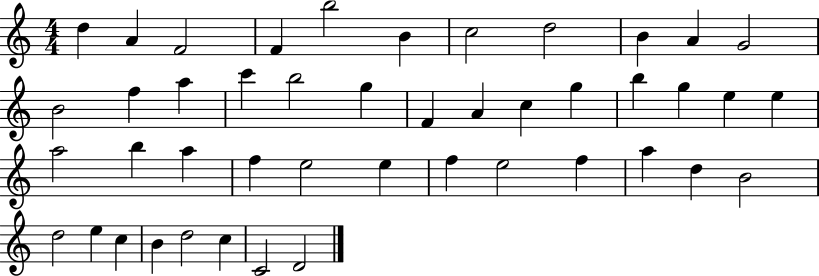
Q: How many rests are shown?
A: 0